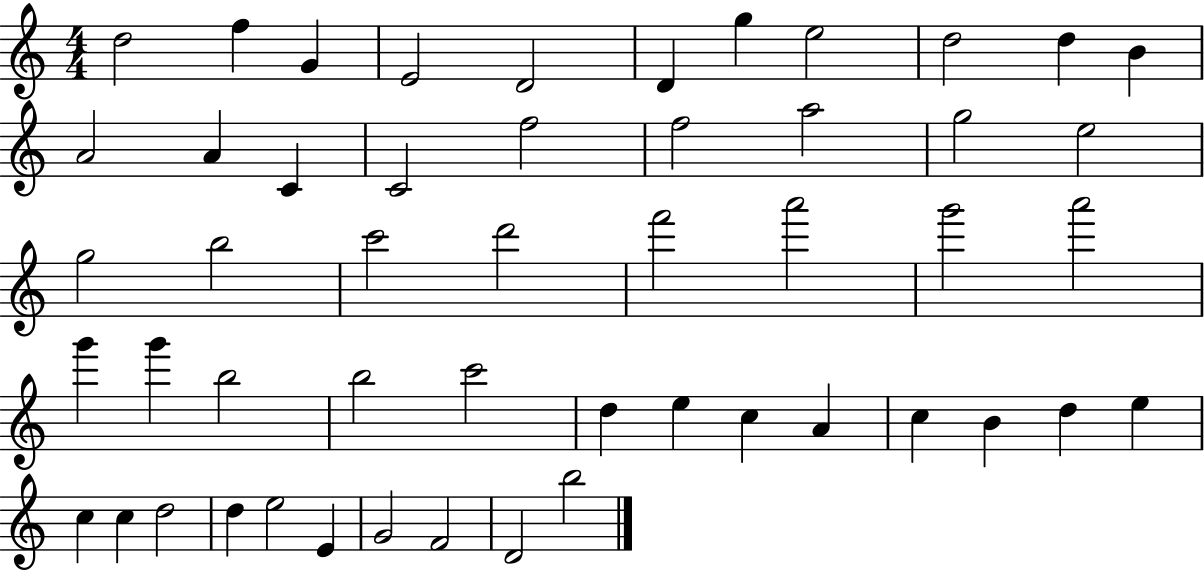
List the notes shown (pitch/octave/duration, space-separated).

D5/h F5/q G4/q E4/h D4/h D4/q G5/q E5/h D5/h D5/q B4/q A4/h A4/q C4/q C4/h F5/h F5/h A5/h G5/h E5/h G5/h B5/h C6/h D6/h F6/h A6/h G6/h A6/h G6/q G6/q B5/h B5/h C6/h D5/q E5/q C5/q A4/q C5/q B4/q D5/q E5/q C5/q C5/q D5/h D5/q E5/h E4/q G4/h F4/h D4/h B5/h